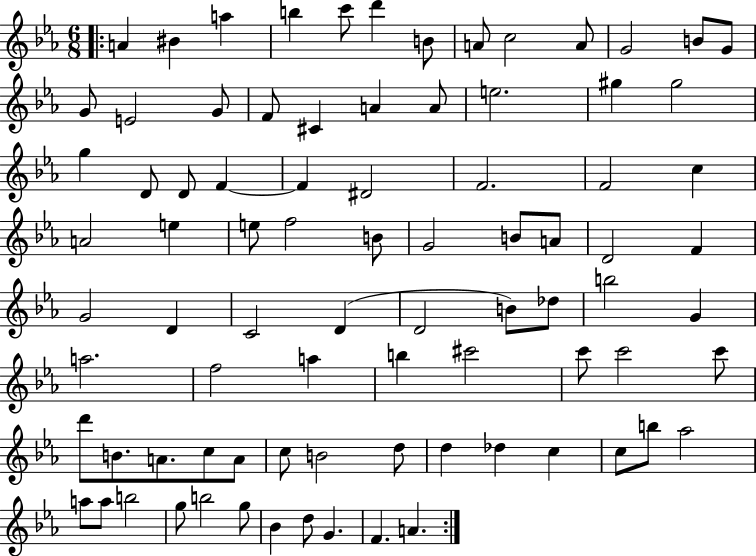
A4/q B#4/q A5/q B5/q C6/e D6/q B4/e A4/e C5/h A4/e G4/h B4/e G4/e G4/e E4/h G4/e F4/e C#4/q A4/q A4/e E5/h. G#5/q G#5/h G5/q D4/e D4/e F4/q F4/q D#4/h F4/h. F4/h C5/q A4/h E5/q E5/e F5/h B4/e G4/h B4/e A4/e D4/h F4/q G4/h D4/q C4/h D4/q D4/h B4/e Db5/e B5/h G4/q A5/h. F5/h A5/q B5/q C#6/h C6/e C6/h C6/e D6/e B4/e. A4/e. C5/e A4/e C5/e B4/h D5/e D5/q Db5/q C5/q C5/e B5/e Ab5/h A5/e A5/e B5/h G5/e B5/h G5/e Bb4/q D5/e G4/q. F4/q. A4/q.